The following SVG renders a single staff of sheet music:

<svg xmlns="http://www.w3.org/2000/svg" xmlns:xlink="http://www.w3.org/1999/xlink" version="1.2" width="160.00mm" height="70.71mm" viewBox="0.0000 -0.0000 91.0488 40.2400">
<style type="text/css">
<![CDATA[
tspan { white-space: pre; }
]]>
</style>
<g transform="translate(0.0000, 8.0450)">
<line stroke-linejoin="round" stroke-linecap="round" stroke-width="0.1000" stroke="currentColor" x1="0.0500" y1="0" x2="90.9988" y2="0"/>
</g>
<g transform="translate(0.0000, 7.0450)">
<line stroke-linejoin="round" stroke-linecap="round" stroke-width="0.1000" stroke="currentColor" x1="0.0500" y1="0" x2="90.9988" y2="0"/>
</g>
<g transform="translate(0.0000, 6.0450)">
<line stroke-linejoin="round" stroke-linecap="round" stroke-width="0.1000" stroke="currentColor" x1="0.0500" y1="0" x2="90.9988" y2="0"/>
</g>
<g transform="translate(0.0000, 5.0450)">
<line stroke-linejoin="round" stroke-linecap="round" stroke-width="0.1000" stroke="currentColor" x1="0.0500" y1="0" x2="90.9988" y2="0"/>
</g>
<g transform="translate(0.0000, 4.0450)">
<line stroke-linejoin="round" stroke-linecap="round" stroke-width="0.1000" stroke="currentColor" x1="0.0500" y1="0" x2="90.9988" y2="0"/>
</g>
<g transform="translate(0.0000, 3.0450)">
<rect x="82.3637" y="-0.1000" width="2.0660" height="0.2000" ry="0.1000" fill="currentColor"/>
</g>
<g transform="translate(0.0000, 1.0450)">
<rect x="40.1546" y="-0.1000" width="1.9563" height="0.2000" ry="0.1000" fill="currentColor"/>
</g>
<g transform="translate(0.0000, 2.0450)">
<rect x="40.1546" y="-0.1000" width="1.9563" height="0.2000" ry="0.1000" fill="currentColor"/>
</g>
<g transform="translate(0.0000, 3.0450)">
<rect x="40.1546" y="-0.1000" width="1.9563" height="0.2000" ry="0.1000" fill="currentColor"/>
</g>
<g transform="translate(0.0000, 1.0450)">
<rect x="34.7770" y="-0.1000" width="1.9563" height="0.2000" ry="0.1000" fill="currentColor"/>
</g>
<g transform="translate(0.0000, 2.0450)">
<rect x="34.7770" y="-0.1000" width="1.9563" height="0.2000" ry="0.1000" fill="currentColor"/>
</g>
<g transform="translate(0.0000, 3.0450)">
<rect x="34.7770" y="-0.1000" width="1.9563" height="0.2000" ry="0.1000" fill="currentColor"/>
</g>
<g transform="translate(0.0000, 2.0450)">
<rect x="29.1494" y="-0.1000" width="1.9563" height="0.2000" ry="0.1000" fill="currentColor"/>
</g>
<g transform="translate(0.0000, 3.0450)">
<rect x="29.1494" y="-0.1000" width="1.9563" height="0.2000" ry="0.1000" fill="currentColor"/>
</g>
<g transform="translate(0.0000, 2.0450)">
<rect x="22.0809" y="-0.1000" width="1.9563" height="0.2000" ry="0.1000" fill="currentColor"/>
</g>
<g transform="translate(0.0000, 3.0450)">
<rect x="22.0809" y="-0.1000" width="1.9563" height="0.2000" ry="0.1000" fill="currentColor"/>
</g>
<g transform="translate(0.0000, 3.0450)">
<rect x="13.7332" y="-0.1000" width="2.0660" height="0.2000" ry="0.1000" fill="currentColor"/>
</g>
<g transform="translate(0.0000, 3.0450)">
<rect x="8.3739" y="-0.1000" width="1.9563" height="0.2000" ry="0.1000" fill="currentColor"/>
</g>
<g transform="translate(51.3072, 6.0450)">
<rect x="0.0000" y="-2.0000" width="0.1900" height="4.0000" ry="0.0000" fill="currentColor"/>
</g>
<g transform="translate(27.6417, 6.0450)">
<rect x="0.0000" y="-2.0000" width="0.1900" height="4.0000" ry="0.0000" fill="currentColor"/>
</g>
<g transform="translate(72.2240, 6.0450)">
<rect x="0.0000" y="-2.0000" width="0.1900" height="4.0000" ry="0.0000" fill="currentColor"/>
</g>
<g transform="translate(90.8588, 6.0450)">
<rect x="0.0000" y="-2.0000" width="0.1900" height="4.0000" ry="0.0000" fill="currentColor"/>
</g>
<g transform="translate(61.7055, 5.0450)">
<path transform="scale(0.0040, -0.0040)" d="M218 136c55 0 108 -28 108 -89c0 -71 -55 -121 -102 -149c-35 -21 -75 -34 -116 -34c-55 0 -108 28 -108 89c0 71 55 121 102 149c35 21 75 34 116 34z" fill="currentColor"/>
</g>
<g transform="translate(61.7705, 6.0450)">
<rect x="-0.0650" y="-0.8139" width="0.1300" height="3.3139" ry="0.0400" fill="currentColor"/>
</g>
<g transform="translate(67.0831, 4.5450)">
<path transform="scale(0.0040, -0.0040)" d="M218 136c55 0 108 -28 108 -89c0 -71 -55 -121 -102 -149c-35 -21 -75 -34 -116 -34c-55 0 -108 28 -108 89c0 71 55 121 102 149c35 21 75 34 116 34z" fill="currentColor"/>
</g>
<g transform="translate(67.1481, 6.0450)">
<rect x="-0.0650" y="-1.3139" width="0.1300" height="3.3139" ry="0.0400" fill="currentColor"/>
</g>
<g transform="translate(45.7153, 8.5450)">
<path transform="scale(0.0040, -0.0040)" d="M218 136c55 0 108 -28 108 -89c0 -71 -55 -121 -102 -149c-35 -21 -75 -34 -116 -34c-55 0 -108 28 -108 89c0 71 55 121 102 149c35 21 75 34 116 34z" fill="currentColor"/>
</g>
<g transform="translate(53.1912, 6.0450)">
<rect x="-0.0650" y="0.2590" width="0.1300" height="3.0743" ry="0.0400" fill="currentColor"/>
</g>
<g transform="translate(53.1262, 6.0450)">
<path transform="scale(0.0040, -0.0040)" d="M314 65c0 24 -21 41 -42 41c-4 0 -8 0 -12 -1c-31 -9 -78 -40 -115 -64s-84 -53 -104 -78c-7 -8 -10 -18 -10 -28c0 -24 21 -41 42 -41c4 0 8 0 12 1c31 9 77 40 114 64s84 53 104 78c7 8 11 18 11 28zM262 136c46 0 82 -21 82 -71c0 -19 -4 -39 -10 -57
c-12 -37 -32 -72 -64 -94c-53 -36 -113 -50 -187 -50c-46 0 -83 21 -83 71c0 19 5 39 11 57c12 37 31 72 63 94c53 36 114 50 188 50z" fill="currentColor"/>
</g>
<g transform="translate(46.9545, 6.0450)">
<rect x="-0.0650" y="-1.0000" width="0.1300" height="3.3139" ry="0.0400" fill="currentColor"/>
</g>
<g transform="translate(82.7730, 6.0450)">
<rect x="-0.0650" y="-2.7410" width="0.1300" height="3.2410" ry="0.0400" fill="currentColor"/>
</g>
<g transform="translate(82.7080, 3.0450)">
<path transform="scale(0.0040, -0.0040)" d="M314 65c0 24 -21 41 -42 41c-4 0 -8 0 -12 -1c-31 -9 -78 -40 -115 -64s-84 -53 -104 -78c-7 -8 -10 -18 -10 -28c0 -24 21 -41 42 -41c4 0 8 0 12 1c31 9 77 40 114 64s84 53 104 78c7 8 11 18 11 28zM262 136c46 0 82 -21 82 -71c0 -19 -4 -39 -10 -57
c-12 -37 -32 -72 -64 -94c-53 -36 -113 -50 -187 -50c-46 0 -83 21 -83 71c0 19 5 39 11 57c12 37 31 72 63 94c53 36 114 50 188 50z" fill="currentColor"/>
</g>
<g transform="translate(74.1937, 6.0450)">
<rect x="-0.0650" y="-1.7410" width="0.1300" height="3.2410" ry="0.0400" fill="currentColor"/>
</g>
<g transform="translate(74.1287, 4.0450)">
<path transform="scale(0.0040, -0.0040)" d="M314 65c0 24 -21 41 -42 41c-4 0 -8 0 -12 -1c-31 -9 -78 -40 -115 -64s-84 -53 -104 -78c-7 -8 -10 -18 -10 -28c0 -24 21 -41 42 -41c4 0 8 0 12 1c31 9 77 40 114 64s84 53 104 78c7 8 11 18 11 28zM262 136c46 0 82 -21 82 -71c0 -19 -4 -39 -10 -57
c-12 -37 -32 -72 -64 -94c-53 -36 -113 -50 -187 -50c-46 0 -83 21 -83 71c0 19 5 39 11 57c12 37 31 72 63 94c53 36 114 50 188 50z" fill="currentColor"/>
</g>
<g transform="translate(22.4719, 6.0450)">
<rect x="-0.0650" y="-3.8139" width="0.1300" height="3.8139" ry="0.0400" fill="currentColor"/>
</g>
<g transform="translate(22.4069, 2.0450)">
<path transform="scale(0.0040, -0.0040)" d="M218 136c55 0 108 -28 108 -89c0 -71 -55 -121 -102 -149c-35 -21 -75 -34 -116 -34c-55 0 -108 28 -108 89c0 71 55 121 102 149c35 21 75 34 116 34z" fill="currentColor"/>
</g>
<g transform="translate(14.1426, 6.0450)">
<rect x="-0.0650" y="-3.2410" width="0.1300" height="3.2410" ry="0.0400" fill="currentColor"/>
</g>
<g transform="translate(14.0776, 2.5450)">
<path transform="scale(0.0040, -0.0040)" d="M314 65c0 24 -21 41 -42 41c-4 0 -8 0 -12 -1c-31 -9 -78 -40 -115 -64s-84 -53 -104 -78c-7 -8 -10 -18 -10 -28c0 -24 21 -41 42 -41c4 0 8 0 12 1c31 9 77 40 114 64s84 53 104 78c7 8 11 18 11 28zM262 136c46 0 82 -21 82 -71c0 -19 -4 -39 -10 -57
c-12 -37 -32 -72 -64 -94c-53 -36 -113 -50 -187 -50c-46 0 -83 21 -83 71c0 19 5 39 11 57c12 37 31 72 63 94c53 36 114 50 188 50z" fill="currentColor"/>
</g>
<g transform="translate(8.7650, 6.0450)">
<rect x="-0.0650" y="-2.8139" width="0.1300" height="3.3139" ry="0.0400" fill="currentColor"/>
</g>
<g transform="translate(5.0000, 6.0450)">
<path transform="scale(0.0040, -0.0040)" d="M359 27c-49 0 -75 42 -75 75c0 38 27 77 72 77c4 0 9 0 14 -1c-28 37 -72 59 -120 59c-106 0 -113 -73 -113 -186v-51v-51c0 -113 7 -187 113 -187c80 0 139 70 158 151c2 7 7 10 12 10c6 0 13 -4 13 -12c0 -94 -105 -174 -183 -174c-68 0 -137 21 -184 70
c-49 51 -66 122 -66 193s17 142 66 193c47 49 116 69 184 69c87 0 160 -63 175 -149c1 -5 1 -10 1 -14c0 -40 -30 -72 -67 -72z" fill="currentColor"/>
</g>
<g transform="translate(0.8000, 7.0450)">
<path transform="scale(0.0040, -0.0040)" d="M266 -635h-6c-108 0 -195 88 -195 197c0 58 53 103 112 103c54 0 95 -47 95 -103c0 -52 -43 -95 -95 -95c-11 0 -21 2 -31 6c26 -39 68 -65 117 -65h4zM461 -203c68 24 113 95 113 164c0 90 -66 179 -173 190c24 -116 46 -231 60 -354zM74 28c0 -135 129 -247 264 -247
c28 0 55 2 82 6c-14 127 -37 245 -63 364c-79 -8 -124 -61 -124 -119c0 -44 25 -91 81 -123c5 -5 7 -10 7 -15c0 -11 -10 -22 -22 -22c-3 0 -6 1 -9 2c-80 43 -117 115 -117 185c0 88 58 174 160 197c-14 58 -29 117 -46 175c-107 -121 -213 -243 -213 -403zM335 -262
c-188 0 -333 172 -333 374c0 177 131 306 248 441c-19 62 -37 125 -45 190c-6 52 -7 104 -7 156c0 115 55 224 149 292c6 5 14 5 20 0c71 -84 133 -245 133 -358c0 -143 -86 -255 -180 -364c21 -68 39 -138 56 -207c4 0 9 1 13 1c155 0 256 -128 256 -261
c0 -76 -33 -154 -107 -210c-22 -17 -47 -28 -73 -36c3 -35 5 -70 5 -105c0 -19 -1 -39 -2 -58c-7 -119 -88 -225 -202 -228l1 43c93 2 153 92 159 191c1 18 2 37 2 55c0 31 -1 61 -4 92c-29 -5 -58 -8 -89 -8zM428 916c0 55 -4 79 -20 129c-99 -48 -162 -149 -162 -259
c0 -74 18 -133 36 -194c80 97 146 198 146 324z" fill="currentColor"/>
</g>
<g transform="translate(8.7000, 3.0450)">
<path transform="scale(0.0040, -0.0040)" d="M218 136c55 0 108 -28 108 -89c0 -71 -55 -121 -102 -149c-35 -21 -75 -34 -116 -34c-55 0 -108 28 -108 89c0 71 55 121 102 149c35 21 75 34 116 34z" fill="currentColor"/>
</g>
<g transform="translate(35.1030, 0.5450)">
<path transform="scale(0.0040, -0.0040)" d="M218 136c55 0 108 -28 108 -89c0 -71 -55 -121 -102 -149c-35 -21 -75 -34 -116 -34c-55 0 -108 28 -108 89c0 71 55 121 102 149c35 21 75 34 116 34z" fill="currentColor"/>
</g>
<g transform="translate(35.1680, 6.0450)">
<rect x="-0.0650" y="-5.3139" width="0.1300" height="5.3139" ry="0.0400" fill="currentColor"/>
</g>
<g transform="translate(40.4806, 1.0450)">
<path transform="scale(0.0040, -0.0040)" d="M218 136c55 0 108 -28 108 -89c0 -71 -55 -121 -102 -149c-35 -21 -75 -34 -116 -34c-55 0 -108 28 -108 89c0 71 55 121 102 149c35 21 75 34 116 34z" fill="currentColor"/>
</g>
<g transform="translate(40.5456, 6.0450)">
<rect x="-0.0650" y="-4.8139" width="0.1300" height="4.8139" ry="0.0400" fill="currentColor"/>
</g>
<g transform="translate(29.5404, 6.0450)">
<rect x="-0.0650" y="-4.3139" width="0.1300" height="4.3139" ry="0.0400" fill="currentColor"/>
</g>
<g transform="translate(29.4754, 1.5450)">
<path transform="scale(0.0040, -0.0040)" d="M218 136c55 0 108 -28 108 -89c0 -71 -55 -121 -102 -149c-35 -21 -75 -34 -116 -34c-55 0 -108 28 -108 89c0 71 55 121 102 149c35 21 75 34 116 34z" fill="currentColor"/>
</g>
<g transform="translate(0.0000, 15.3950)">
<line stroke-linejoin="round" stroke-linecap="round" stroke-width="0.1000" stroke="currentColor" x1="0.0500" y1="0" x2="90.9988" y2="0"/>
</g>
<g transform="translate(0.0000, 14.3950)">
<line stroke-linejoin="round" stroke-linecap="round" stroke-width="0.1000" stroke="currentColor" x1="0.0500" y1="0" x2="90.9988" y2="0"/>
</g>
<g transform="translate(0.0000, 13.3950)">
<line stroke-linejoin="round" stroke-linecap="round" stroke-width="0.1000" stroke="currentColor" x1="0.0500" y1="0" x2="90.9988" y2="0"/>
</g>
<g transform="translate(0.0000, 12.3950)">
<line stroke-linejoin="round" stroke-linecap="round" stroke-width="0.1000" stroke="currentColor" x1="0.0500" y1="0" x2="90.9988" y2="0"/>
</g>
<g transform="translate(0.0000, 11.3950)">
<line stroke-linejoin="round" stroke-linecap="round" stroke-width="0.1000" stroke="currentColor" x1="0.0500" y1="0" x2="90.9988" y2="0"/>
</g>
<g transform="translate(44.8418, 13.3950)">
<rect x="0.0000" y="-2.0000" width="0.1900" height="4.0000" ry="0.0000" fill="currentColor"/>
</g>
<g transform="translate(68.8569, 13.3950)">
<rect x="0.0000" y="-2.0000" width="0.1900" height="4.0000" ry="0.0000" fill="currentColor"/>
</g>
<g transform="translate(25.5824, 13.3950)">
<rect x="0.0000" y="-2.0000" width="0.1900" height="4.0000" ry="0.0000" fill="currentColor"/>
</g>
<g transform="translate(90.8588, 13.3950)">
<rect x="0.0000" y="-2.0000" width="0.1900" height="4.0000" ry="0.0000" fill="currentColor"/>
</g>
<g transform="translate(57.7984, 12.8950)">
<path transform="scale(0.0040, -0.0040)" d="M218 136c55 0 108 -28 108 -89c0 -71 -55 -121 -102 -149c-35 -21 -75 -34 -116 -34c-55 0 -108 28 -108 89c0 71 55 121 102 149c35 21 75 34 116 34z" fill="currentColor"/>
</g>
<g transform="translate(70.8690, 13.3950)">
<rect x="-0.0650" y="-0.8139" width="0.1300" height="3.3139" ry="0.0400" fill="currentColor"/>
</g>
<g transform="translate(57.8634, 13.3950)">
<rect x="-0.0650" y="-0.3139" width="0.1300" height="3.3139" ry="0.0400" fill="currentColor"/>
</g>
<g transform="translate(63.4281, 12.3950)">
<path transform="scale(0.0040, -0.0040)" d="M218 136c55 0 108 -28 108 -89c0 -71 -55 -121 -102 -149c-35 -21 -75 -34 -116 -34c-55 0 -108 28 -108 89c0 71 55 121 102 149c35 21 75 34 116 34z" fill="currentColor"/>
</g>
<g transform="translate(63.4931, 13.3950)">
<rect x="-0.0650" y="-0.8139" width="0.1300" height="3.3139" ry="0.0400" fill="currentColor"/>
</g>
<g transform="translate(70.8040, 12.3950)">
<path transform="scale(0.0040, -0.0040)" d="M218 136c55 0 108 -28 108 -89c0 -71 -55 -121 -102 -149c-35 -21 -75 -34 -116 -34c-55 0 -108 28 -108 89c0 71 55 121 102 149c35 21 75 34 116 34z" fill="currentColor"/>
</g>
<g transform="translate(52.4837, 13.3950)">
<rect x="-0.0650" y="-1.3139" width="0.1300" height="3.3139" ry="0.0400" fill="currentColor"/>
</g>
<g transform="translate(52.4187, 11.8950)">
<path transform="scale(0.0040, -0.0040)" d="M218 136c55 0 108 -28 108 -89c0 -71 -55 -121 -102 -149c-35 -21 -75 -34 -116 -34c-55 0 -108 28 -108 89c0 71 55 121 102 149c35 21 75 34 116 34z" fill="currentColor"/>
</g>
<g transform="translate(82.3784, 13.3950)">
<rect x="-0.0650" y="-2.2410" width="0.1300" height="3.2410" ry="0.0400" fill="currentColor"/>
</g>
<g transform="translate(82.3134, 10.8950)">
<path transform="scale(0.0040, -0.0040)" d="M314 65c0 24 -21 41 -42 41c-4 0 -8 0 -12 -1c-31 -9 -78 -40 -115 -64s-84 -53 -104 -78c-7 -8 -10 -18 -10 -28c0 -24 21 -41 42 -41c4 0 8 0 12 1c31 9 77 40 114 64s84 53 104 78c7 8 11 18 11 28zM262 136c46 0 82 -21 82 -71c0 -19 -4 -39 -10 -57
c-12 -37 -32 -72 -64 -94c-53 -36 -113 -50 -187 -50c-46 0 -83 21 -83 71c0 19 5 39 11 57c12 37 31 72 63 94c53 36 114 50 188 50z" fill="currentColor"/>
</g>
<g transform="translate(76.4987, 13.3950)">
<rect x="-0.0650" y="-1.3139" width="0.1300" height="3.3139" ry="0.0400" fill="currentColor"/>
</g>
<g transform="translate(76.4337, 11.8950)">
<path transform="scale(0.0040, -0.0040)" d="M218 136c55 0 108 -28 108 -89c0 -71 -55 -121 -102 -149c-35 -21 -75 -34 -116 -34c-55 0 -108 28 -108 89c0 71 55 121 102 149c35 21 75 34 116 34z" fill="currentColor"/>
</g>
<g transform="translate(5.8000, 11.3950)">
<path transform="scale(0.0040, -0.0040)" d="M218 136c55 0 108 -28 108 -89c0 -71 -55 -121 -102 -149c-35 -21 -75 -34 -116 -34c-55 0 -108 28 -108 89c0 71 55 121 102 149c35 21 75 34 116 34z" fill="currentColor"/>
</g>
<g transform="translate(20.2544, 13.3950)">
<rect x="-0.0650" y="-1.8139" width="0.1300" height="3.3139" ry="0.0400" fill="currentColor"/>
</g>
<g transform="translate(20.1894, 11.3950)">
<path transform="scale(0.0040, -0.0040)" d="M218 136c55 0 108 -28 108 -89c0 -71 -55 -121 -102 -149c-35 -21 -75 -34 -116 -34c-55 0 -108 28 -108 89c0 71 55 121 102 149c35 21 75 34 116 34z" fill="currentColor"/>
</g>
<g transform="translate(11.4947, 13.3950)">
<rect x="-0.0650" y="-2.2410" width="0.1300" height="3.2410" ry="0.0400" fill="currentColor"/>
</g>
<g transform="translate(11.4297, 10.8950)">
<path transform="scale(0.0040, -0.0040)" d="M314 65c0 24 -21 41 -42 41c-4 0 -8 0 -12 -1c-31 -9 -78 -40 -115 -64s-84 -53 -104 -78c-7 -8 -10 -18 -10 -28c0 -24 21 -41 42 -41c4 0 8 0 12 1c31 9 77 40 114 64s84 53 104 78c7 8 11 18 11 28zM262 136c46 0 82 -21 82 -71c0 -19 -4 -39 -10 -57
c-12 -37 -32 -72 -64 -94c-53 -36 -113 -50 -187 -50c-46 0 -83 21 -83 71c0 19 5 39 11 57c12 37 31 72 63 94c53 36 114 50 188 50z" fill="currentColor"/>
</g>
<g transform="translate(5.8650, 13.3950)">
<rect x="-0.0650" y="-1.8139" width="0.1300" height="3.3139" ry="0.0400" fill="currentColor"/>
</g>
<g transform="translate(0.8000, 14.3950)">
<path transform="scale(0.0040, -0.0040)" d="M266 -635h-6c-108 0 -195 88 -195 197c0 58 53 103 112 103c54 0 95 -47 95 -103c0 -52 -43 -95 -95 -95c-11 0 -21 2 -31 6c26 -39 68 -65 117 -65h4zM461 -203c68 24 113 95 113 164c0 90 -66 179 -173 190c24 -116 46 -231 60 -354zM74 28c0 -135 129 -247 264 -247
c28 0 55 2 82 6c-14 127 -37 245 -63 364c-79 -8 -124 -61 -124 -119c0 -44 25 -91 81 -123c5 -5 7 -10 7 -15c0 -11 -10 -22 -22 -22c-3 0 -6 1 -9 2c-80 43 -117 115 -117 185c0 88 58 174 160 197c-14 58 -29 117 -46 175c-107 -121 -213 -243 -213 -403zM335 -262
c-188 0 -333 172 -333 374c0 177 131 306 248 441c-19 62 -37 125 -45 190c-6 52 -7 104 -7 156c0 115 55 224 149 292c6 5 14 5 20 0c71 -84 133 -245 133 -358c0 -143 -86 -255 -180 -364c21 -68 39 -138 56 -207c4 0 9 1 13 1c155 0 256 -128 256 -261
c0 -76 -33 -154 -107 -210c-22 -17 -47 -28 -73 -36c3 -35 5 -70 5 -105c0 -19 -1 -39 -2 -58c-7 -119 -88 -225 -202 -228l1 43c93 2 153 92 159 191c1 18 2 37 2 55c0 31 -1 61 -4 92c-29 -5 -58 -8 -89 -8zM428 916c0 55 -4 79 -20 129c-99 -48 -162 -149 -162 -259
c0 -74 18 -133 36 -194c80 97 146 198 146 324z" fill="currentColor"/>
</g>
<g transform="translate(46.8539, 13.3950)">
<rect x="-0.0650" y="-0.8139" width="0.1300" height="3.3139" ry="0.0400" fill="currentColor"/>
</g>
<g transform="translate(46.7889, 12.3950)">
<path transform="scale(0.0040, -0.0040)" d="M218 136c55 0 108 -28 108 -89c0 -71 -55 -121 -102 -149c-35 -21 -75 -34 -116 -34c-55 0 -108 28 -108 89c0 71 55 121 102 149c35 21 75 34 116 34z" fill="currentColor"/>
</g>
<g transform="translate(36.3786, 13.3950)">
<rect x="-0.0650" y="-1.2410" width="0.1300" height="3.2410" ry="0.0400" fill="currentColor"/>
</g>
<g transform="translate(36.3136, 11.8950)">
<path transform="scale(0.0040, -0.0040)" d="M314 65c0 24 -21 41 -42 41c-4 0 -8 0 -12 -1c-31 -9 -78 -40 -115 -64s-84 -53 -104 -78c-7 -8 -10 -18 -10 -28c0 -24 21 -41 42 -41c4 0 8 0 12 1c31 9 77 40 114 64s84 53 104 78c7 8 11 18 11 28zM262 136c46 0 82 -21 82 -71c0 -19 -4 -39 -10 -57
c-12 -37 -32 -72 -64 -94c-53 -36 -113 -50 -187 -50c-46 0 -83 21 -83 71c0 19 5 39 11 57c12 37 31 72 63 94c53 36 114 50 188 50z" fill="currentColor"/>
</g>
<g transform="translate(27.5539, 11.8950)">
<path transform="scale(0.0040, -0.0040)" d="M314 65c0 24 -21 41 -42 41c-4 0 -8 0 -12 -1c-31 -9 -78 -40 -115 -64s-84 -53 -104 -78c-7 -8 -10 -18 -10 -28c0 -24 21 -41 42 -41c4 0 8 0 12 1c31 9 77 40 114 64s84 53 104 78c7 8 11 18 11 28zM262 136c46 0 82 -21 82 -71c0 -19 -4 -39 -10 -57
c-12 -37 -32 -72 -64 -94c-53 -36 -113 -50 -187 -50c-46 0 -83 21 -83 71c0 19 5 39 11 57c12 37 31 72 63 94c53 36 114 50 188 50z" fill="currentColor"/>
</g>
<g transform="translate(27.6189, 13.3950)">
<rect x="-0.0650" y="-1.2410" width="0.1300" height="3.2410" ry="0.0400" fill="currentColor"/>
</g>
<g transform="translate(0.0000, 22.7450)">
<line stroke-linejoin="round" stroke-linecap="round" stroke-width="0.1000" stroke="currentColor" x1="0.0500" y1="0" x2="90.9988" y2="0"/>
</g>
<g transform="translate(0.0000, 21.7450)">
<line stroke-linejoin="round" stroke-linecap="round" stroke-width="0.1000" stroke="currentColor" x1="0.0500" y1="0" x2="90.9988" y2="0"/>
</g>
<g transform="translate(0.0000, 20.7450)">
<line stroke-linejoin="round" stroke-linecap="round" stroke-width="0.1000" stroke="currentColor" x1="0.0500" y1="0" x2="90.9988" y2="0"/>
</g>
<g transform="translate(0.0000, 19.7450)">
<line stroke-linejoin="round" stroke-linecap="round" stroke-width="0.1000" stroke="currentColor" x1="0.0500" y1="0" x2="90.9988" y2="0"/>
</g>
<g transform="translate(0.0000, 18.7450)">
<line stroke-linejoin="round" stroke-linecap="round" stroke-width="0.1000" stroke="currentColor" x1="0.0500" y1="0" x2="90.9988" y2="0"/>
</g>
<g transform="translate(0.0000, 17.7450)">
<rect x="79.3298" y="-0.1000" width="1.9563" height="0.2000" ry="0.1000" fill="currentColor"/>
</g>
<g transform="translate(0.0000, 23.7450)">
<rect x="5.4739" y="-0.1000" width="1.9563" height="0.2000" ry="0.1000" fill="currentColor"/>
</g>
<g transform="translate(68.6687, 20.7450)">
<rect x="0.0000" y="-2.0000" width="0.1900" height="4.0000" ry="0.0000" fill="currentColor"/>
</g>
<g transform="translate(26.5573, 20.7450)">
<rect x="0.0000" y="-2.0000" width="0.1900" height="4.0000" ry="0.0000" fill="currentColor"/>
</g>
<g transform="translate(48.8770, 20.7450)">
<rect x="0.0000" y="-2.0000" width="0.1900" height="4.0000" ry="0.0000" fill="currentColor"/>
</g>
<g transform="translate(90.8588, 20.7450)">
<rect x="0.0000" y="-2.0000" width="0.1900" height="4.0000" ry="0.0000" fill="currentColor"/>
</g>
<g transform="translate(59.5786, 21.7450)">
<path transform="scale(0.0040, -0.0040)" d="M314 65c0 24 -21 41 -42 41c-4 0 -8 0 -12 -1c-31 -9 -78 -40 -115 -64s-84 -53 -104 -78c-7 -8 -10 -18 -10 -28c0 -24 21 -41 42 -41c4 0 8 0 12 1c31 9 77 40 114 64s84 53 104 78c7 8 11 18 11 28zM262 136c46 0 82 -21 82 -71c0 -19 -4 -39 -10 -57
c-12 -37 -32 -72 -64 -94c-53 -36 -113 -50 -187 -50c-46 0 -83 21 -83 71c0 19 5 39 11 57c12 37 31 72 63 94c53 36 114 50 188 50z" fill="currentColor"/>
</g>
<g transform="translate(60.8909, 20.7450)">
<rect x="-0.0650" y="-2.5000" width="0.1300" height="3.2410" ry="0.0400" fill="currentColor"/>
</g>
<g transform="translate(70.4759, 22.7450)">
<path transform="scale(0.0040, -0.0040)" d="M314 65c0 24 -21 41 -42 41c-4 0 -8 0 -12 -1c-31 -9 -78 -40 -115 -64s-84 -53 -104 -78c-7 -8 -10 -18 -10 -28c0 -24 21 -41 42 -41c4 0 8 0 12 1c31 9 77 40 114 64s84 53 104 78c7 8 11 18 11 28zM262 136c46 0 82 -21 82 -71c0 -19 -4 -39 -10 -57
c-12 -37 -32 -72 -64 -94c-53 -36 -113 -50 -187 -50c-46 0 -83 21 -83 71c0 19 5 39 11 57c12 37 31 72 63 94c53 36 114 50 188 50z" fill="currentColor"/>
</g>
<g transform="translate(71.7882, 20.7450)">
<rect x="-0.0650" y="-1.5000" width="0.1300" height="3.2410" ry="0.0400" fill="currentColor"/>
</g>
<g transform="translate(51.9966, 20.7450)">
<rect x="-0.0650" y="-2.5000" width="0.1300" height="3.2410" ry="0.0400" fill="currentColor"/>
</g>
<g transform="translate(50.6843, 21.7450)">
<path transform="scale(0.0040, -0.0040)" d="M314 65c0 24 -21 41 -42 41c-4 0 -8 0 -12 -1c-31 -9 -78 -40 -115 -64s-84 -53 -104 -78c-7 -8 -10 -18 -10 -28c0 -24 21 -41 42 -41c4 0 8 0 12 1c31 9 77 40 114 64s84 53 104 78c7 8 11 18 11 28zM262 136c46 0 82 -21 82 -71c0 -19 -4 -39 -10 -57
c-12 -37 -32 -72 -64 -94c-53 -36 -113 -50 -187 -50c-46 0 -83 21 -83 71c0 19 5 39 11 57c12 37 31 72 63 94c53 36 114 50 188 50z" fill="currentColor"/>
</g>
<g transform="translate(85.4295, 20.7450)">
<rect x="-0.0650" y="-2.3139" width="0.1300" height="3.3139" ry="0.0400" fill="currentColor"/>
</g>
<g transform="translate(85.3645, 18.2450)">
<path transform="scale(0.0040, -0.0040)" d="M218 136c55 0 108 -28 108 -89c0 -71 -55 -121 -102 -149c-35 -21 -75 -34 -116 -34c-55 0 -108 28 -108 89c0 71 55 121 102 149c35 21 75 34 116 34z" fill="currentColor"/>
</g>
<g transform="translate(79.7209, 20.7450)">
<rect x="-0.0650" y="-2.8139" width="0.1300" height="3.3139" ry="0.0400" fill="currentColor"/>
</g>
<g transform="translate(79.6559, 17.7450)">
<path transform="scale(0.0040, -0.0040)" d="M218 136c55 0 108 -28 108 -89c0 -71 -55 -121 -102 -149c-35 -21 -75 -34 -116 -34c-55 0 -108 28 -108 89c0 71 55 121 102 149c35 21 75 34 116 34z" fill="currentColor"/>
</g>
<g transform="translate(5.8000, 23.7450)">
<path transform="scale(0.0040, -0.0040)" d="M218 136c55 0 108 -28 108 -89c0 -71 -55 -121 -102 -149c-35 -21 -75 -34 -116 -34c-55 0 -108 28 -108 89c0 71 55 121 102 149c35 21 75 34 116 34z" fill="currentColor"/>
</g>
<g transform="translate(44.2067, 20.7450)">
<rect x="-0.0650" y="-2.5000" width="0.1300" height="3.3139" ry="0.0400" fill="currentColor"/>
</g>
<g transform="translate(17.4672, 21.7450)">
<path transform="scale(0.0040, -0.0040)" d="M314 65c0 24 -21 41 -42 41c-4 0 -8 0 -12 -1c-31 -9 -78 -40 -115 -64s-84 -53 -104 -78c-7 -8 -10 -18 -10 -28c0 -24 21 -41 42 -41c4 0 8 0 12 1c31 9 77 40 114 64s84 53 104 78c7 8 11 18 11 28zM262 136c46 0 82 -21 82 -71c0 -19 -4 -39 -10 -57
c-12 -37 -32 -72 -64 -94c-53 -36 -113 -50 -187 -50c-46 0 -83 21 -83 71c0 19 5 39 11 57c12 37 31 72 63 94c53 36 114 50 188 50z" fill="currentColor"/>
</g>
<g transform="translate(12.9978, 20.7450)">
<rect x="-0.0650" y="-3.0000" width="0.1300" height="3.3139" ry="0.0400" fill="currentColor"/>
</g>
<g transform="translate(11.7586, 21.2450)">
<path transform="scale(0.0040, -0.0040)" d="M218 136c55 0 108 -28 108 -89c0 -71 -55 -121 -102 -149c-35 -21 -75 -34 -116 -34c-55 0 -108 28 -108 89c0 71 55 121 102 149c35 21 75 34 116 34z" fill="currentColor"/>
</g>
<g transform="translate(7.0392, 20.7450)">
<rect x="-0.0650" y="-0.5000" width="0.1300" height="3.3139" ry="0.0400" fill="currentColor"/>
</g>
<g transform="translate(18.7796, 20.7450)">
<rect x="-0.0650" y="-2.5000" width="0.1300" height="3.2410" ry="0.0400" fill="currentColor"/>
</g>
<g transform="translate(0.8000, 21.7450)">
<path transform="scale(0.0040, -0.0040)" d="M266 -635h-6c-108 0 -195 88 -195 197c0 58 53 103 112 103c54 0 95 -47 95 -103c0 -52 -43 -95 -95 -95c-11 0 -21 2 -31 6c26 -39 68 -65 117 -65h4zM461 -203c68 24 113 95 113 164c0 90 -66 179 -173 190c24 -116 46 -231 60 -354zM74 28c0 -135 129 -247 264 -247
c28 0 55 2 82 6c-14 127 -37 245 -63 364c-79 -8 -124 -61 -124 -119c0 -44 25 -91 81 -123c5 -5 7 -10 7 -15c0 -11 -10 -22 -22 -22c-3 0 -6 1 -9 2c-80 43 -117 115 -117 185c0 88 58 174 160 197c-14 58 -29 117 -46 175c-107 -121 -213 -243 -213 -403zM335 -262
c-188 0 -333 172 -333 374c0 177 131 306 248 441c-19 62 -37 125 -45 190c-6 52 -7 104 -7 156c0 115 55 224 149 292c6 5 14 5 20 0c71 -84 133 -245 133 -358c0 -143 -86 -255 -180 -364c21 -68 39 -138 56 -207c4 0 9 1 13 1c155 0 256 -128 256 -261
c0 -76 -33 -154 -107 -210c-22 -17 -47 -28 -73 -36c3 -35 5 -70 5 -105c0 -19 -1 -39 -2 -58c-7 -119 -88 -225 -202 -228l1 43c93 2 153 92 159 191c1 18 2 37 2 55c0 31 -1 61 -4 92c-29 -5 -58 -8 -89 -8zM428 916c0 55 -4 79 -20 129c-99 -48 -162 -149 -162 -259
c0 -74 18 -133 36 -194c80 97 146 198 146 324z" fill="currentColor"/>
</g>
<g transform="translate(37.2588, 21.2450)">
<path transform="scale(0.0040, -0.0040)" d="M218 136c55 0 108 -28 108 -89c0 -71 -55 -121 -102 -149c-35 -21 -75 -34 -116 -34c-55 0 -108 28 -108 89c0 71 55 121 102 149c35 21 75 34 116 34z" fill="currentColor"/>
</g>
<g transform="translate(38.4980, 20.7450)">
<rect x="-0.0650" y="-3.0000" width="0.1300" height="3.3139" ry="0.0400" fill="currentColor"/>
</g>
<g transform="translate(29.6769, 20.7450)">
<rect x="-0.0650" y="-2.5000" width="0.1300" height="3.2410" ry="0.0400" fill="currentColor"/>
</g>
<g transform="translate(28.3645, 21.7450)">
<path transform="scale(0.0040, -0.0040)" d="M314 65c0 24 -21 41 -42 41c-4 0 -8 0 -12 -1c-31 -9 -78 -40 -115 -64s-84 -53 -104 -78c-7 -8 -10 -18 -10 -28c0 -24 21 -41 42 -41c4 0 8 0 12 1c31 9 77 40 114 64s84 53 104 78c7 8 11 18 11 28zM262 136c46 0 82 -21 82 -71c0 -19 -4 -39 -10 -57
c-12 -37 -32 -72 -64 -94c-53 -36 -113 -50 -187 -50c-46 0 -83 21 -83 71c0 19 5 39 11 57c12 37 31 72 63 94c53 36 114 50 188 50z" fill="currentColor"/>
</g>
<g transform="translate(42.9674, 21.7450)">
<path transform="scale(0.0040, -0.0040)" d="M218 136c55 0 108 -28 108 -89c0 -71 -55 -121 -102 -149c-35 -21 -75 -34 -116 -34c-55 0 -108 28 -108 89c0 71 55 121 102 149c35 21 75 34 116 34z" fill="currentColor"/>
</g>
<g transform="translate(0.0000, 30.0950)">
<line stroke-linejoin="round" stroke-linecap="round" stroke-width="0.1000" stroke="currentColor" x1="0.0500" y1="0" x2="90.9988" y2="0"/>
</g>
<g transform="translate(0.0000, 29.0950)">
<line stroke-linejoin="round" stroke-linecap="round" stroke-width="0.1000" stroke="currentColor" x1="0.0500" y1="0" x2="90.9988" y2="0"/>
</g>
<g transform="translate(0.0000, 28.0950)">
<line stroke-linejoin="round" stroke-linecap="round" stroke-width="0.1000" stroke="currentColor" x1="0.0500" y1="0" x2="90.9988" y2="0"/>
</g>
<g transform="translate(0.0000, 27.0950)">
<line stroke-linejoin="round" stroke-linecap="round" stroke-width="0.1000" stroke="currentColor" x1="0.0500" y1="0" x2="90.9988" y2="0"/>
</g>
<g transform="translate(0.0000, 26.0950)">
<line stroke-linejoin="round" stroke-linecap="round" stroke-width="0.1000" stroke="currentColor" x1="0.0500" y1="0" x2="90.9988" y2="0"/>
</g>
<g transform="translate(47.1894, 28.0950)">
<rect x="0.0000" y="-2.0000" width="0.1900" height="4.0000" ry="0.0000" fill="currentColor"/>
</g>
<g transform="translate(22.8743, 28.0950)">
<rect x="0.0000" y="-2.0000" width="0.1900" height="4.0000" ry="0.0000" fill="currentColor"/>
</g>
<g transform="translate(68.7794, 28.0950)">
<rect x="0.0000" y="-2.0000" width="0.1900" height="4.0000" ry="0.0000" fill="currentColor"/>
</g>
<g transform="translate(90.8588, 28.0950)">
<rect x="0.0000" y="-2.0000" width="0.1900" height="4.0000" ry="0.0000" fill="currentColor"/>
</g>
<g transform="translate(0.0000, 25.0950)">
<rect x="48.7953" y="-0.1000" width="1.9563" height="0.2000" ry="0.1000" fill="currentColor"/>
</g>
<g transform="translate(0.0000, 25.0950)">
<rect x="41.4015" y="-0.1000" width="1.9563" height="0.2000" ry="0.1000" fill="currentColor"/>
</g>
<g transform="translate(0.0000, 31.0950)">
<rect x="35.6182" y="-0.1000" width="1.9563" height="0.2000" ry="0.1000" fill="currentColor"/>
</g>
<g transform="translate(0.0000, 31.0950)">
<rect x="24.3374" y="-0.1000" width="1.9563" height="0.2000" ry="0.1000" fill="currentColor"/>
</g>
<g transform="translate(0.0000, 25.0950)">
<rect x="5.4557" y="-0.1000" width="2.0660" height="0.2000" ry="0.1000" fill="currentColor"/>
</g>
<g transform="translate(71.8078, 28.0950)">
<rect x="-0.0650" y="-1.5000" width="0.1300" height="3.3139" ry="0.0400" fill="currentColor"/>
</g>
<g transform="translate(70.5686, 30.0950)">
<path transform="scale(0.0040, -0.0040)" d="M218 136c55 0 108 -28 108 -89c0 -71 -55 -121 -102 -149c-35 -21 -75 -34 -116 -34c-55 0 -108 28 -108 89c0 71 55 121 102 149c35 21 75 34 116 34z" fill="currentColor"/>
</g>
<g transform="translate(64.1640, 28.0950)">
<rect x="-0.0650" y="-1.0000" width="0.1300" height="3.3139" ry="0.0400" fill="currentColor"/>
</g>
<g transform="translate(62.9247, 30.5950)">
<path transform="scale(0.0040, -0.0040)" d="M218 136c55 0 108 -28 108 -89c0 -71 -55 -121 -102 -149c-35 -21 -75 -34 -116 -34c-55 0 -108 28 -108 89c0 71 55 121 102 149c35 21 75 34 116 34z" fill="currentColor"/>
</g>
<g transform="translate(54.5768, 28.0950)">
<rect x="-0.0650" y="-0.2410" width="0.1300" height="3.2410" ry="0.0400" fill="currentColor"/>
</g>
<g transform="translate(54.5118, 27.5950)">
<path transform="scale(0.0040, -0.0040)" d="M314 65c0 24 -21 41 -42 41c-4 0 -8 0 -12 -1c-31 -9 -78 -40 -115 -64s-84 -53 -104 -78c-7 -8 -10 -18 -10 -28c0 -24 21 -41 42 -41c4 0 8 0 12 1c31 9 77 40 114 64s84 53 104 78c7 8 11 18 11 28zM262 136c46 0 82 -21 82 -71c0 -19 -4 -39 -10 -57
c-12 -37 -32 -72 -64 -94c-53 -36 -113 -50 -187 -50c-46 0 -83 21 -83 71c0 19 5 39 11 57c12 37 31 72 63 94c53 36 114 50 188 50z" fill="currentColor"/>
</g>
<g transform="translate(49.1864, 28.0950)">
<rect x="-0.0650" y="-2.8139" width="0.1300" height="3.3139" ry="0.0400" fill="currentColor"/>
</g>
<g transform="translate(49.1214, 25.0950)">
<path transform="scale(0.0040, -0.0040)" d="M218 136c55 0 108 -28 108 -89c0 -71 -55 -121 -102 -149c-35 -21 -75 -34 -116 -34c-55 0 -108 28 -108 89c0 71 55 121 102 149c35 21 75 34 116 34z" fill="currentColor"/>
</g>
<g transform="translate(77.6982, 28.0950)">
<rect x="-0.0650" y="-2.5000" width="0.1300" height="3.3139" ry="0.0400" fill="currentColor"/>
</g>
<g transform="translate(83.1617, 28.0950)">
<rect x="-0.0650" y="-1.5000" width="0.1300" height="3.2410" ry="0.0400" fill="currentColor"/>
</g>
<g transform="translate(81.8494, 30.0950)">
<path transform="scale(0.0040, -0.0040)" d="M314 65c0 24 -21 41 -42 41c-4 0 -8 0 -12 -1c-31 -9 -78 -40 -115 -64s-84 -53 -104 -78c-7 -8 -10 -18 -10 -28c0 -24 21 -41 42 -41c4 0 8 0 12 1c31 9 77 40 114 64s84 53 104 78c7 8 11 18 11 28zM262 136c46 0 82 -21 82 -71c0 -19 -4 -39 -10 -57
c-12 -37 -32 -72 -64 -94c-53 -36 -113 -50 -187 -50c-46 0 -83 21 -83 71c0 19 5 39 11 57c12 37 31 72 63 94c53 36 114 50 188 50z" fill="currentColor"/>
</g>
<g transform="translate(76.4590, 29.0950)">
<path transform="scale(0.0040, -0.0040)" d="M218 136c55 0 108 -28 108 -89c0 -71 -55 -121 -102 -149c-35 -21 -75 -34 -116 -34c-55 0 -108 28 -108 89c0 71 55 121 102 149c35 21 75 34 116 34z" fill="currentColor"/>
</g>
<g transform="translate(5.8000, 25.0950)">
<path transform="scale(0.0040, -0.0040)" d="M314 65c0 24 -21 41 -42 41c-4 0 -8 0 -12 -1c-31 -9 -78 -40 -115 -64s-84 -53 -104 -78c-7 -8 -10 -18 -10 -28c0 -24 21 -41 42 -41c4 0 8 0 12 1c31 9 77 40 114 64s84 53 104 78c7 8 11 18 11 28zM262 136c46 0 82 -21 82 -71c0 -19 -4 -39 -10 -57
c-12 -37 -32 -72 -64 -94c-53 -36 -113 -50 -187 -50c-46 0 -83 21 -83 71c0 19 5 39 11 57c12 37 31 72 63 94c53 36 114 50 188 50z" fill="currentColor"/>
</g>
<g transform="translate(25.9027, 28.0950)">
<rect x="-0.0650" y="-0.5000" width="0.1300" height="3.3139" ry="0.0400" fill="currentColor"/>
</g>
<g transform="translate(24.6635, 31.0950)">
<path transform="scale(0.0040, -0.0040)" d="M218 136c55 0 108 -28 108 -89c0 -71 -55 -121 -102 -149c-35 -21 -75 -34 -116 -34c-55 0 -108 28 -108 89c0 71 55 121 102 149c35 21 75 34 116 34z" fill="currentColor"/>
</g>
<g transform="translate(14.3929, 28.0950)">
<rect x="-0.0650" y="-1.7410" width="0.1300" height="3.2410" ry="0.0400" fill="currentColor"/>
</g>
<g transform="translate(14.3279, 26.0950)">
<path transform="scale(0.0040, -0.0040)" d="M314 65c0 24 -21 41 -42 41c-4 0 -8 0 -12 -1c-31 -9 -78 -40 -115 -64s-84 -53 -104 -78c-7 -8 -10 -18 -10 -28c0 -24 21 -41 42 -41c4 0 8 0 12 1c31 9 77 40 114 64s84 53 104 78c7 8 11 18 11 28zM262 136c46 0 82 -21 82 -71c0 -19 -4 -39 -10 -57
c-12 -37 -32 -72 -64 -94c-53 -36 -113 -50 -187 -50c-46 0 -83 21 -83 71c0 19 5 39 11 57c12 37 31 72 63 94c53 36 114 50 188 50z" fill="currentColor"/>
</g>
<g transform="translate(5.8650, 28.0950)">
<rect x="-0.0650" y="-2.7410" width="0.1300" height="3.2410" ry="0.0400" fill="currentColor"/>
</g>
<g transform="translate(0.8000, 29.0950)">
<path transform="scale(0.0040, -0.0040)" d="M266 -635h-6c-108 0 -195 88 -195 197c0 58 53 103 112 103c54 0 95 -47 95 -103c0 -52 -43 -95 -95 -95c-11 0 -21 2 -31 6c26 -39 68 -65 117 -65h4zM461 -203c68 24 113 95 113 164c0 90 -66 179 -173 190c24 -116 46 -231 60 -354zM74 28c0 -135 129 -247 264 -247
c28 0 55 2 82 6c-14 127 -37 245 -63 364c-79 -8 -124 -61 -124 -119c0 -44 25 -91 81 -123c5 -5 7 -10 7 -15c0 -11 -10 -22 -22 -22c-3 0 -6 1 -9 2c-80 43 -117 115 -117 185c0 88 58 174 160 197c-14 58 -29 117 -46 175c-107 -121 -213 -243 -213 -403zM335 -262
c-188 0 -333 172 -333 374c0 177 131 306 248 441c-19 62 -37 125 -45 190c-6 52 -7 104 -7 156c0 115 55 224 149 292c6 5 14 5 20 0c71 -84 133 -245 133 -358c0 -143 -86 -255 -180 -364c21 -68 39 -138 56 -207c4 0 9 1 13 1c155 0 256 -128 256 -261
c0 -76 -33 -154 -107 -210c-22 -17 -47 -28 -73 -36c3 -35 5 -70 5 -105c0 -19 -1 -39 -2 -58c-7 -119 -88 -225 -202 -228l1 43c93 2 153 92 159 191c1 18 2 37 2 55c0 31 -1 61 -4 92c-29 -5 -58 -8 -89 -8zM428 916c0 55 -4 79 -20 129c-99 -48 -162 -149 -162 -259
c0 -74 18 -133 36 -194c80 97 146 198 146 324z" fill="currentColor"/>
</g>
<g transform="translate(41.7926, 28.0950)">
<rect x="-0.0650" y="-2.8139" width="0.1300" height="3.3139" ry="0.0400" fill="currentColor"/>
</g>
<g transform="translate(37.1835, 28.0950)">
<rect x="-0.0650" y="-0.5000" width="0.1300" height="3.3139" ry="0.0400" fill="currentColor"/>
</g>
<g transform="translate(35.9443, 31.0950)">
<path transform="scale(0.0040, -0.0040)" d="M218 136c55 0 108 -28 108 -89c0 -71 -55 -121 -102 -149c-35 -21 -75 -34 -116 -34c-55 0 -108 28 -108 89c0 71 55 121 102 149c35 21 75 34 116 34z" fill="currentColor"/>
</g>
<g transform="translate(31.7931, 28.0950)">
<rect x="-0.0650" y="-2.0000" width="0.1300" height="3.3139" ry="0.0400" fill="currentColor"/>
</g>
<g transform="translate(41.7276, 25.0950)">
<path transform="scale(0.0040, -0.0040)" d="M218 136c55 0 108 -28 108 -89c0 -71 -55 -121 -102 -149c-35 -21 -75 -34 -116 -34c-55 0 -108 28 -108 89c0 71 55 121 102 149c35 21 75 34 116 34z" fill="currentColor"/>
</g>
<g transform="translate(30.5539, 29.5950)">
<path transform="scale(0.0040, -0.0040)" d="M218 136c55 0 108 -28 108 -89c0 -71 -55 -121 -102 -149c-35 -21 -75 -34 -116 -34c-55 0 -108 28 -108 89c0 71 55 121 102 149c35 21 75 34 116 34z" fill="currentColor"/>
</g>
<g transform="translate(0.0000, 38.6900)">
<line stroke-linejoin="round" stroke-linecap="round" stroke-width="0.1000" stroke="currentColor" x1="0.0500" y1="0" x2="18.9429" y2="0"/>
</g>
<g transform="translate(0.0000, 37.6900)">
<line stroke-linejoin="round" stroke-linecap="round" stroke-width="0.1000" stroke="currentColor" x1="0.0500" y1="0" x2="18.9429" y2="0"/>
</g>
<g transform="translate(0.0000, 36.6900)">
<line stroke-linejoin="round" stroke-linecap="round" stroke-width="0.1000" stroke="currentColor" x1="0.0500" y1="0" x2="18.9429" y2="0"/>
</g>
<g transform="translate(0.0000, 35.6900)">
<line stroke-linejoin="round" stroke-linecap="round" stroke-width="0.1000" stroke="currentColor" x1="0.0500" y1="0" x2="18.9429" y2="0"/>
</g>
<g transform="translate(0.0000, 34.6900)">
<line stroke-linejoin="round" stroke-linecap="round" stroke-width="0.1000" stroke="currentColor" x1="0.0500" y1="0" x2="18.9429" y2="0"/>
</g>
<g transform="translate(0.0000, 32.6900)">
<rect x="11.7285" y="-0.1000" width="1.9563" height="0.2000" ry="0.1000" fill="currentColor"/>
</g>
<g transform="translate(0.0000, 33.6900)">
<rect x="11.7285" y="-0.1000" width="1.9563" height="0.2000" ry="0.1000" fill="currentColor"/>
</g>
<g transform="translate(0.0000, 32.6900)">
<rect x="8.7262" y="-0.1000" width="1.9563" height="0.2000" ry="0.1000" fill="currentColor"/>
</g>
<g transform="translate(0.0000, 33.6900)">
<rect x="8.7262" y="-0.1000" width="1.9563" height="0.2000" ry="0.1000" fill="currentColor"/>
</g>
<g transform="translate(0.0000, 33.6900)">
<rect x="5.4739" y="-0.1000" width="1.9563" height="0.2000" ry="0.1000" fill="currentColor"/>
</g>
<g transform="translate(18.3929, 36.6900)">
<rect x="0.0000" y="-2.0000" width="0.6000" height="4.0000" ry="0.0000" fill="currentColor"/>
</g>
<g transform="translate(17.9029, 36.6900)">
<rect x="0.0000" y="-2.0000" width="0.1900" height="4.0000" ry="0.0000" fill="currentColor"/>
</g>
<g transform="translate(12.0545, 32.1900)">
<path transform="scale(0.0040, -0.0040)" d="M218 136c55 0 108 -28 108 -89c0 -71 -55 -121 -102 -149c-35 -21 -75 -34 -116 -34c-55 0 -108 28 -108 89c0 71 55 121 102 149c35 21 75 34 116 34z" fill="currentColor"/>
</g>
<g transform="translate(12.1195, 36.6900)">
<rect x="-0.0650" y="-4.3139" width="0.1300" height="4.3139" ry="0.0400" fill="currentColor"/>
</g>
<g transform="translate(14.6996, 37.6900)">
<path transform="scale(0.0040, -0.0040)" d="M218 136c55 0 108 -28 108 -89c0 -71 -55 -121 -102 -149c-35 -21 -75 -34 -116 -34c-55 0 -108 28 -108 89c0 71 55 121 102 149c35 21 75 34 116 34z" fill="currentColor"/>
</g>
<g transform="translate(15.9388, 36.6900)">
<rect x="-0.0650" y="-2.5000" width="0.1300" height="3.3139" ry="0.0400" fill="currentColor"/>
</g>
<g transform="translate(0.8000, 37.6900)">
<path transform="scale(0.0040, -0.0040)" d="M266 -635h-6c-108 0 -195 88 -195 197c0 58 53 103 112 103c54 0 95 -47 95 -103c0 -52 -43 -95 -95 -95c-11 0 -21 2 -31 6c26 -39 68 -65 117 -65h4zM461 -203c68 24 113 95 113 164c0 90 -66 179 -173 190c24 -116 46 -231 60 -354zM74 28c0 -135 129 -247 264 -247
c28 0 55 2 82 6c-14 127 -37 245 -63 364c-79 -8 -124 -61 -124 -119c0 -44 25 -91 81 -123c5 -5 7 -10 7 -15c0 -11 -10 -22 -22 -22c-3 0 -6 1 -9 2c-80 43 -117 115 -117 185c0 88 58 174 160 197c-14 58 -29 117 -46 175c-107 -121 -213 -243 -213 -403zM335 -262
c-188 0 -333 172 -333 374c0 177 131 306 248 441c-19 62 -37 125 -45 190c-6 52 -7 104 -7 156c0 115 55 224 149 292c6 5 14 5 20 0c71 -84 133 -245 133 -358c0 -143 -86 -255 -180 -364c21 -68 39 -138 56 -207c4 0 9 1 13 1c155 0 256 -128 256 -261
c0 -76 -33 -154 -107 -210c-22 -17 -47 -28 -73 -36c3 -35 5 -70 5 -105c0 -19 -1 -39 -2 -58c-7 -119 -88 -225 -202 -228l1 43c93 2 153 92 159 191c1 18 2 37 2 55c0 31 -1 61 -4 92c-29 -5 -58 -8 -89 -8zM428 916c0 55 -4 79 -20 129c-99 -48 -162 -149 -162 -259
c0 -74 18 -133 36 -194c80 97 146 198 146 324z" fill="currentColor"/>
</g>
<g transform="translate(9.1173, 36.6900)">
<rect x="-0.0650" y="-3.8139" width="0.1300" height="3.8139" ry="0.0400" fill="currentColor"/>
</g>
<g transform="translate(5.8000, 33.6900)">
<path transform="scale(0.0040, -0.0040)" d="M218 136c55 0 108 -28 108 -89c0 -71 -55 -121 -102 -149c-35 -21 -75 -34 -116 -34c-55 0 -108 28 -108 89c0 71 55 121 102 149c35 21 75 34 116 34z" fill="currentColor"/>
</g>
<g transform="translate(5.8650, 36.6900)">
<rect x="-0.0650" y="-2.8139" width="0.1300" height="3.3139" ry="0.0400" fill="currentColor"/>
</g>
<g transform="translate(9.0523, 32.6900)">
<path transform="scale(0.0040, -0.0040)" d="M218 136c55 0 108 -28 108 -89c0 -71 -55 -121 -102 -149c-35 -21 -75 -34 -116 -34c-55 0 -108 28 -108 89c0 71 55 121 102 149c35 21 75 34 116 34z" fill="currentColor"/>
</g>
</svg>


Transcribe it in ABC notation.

X:1
T:
M:C
L:1/8
K:C
a2 b4 c'2 | d'2 f'2 e'2 D2 | B4 d2 e2 | f4 a4 |
f2 g4 f2 | e4 e4 | d2 e2 c2 d2 | d2 e2 g4 |
C2 A2 G4 | G4 A2 G2 | G4 G4 | E4 a2 g2 |
a4 f4 | C2 F2 C2 a2 | a2 c4 D2 | E2 G2 E4 |
a2 c'2 d'2 G2 |]